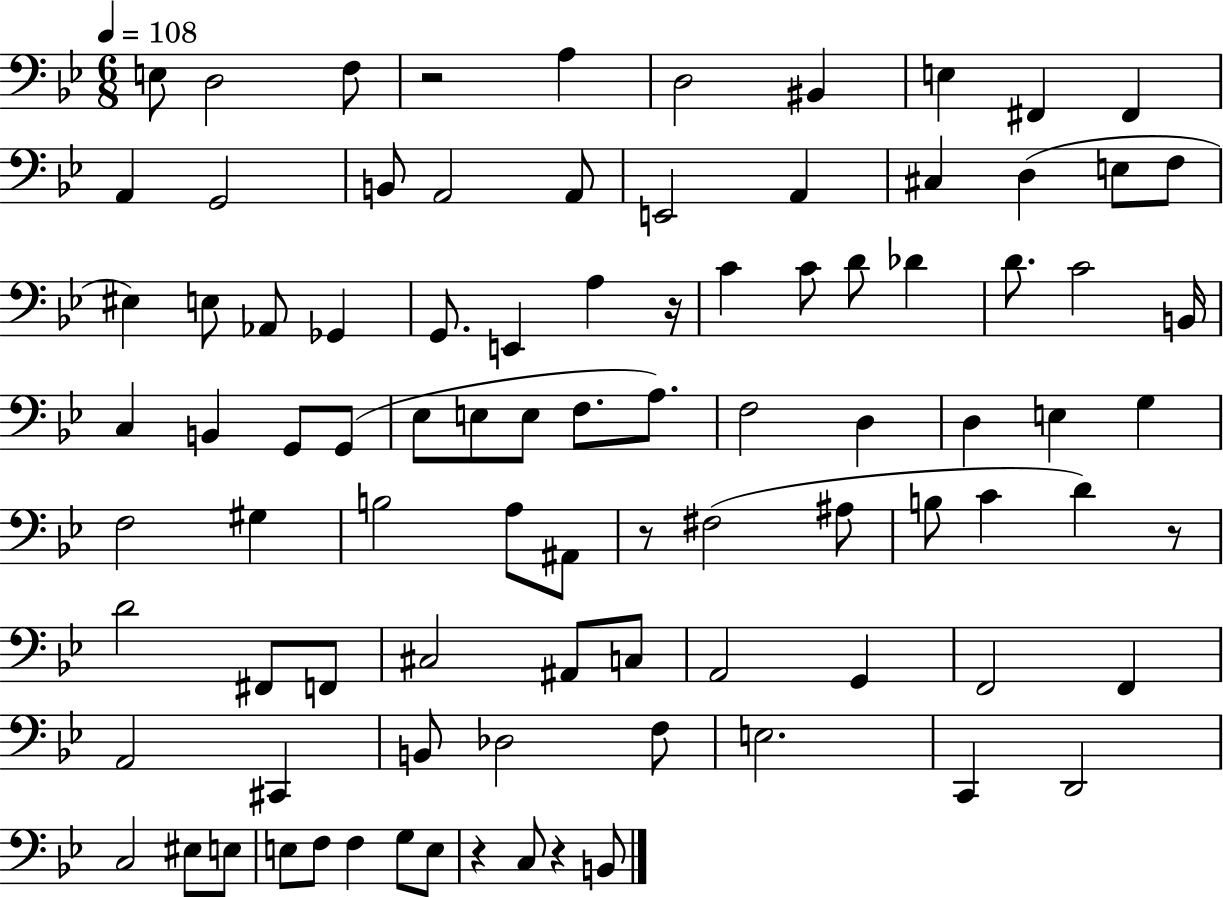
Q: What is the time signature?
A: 6/8